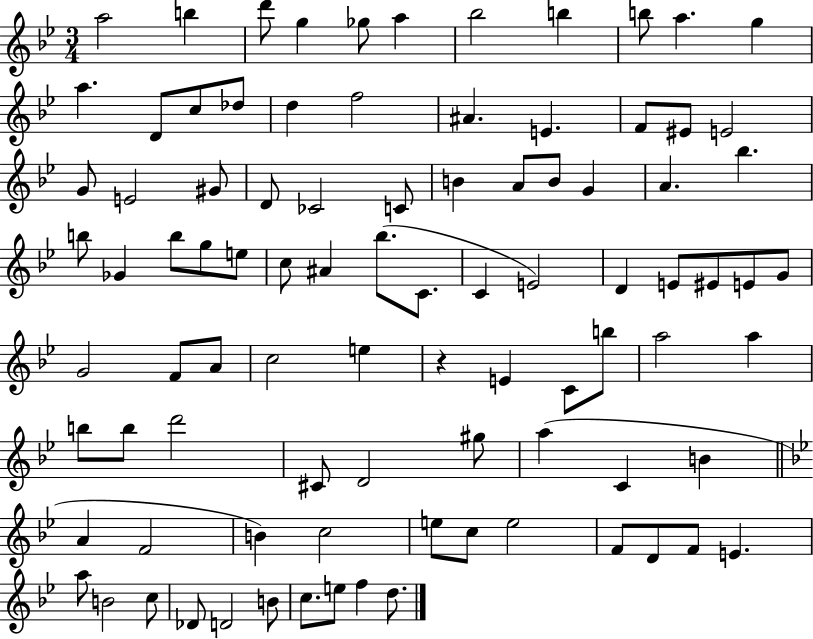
{
  \clef treble
  \numericTimeSignature
  \time 3/4
  \key bes \major
  a''2 b''4 | d'''8 g''4 ges''8 a''4 | bes''2 b''4 | b''8 a''4. g''4 | \break a''4. d'8 c''8 des''8 | d''4 f''2 | ais'4. e'4. | f'8 eis'8 e'2 | \break g'8 e'2 gis'8 | d'8 ces'2 c'8 | b'4 a'8 b'8 g'4 | a'4. bes''4. | \break b''8 ges'4 b''8 g''8 e''8 | c''8 ais'4 bes''8.( c'8. | c'4 e'2) | d'4 e'8 eis'8 e'8 g'8 | \break g'2 f'8 a'8 | c''2 e''4 | r4 e'4 c'8 b''8 | a''2 a''4 | \break b''8 b''8 d'''2 | cis'8 d'2 gis''8 | a''4( c'4 b'4 | \bar "||" \break \key bes \major a'4 f'2 | b'4) c''2 | e''8 c''8 e''2 | f'8 d'8 f'8 e'4. | \break a''8 b'2 c''8 | des'8 d'2 b'8 | c''8. e''8 f''4 d''8. | \bar "|."
}